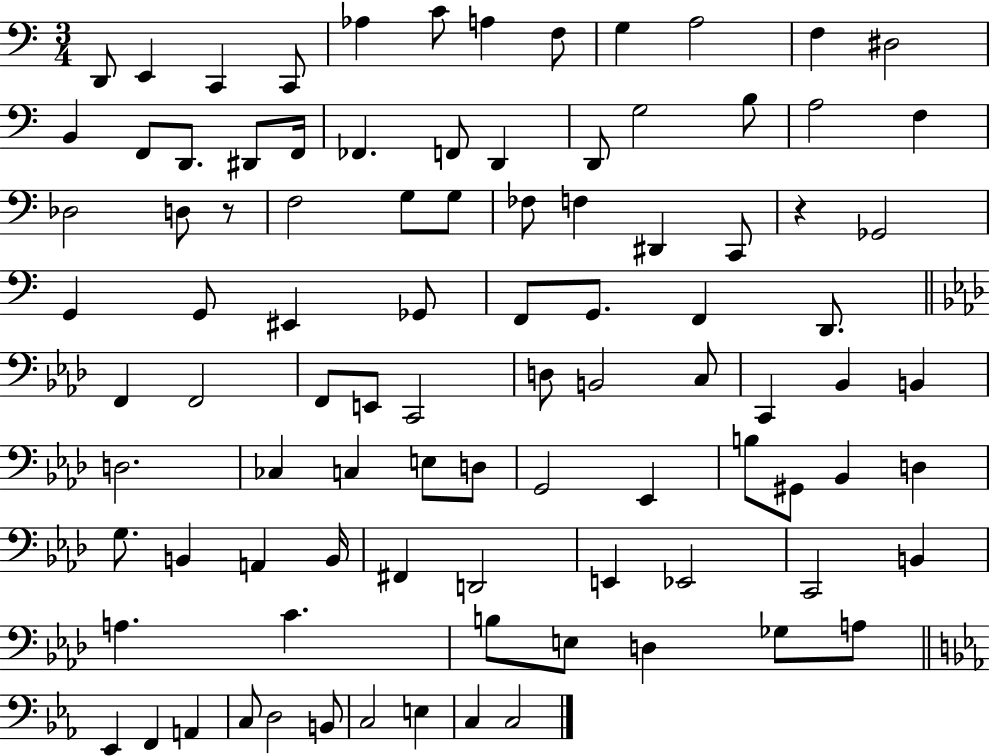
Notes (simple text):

D2/e E2/q C2/q C2/e Ab3/q C4/e A3/q F3/e G3/q A3/h F3/q D#3/h B2/q F2/e D2/e. D#2/e F2/s Fb2/q. F2/e D2/q D2/e G3/h B3/e A3/h F3/q Db3/h D3/e R/e F3/h G3/e G3/e Fb3/e F3/q D#2/q C2/e R/q Gb2/h G2/q G2/e E#2/q Gb2/e F2/e G2/e. F2/q D2/e. F2/q F2/h F2/e E2/e C2/h D3/e B2/h C3/e C2/q Bb2/q B2/q D3/h. Cb3/q C3/q E3/e D3/e G2/h Eb2/q B3/e G#2/e Bb2/q D3/q G3/e. B2/q A2/q B2/s F#2/q D2/h E2/q Eb2/h C2/h B2/q A3/q. C4/q. B3/e E3/e D3/q Gb3/e A3/e Eb2/q F2/q A2/q C3/e D3/h B2/e C3/h E3/q C3/q C3/h